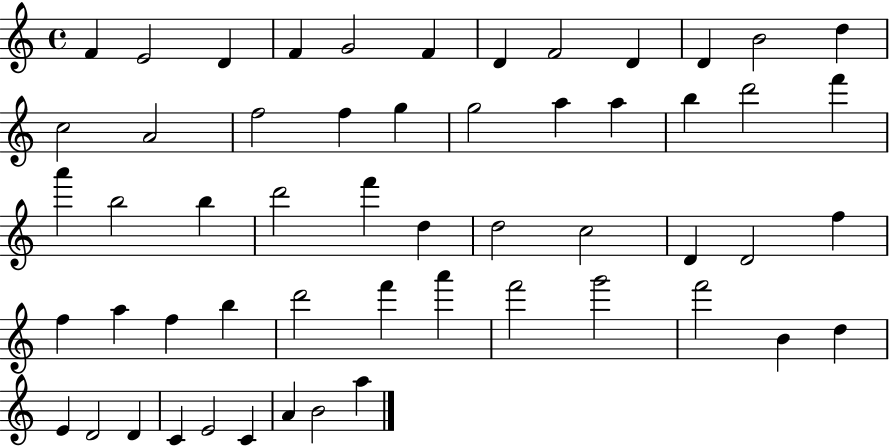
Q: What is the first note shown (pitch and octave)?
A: F4